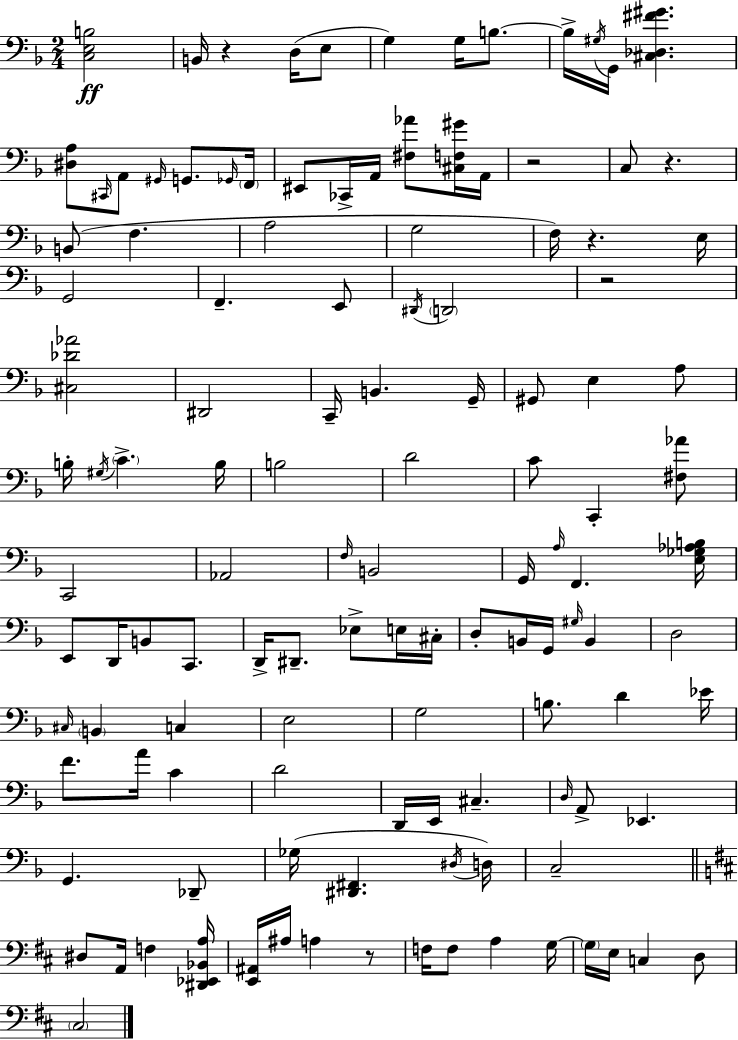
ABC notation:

X:1
T:
M:2/4
L:1/8
K:Dm clef=bass
!ff![C,E,=B,]4 | =B,,/2 z2 (D,/2 E, | G,2) G,/2 =B,3/2- | !accent!=B,/2 {/^G,/2} =G,,/2 [^C,_D,^F^G]3 |
[^D,A,] {^C,,/2} A,, {^G,,/2} =G,,3/2 {_G,,/2} F,,/2 | ^E,, !accent!_C,,/2 A,,/2 [^F,_A] [^C,=F,^G]/2 =A,,/2 | z4 | C, z3 |
(=B,, F,3 | A,4 | G,4 | F,/2) z3 E,/2 |
G,,4 | !tenuto!F,,3 E,, | {/^D,,/2} =D,,4 | z4 |
[^C,_D_A]4 | ^D,,4 | !tenuto!C,,/2 =B,,3 !tenuto!G,,/2 | ^G,, E,2 A, |
.=B,/2 {/^G,/2} !accent!C3 =B,/2 | =B,4 | D4 | C .C,,2 [^F,_A] |
C,,4 | _A,,4 | {F,/2} =B,,4 | G,,/2 {A,/2} F,,3 [E,_G,_A,=B,]/2 |
E,, D,,/2 =B,, C,,3/2 | !accent!D,,/2 !tenuto!^D,,3/2 !accent!_E, =E,/2 .^C,/2 | .D, =B,,/2 G,,/2 {^G,/2} =B,,2 | D,4 |
{^C,/2} =B,,2 =C,2 | E,4 | G,4 | =B,3/2 D2 _E/2 |
F3/2 A/2 C2 | D4 | D,,/2 E,,/2 !tenuto!^C,3 | {D,/2} !accent!A,, _E,,3 |
G,,3 !tenuto!_D,, | (_G,/2 [^D,,^F,,]3 {/^D,/2} =D,/2) | !tenuto!C,4 ||
K:D clef=bass
^D, A,,/2 =F,2 [^D,,_E,,_B,,A,]/2 | [E,,^A,,]/2 ^A,/2 =A,2 z | =F,/2 =F, A,2 G,/2- | G,/2 E,/2 =C,2 D, |
C,4 |]